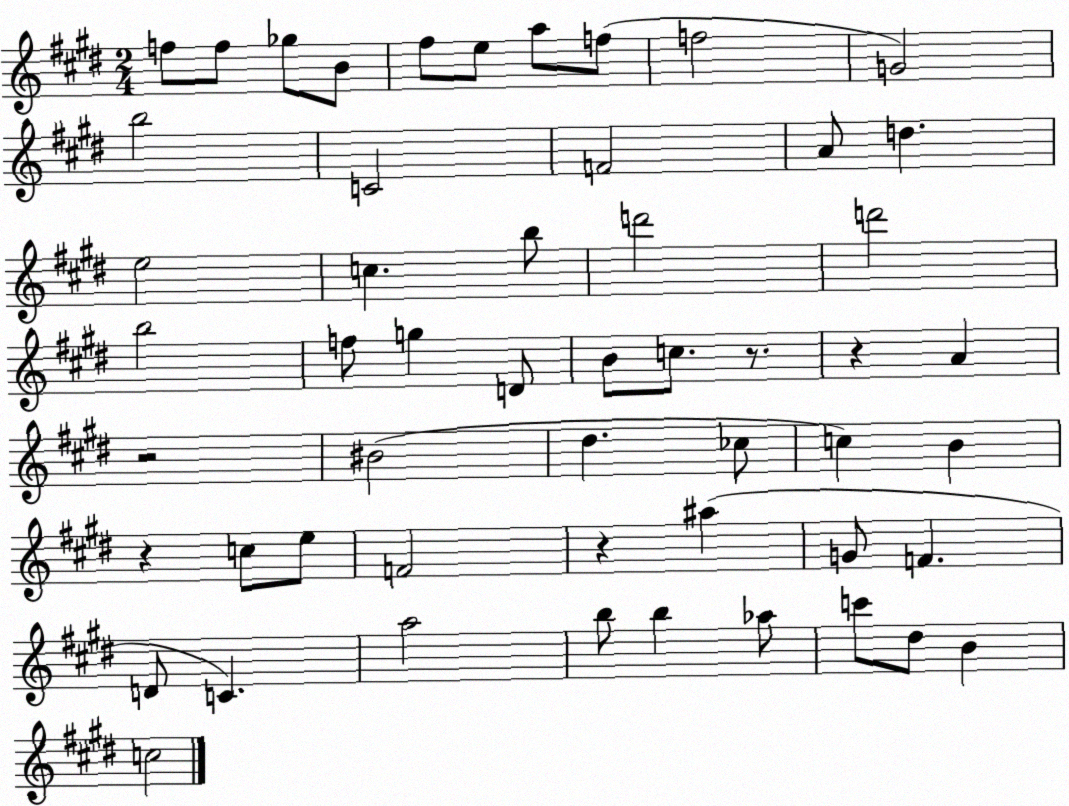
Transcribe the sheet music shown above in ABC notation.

X:1
T:
M:2/4
L:1/8
K:E
=f =f _g B | f e a (=f | =f4 | =G4) |
b4 | =C4 | =F4 | A =d3 |
e4 | =c3 b | =d'4 | =d'4 |
b4 | =f =g2 =D | B =c3/2 z3/2 | z2 A2 |
z4 | (^B4 | d3 _c | =c2) B2 |
z2 =c e | =F4 | z2 (^a2 | =G =F3 |
=D =C3) | a4 | b b2 _a | =c' d B2 |
=c4 |]